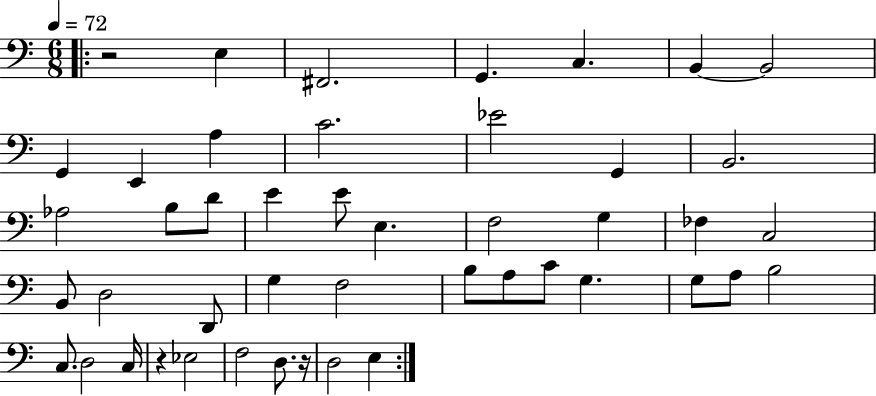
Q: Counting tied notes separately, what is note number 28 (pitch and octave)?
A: F3